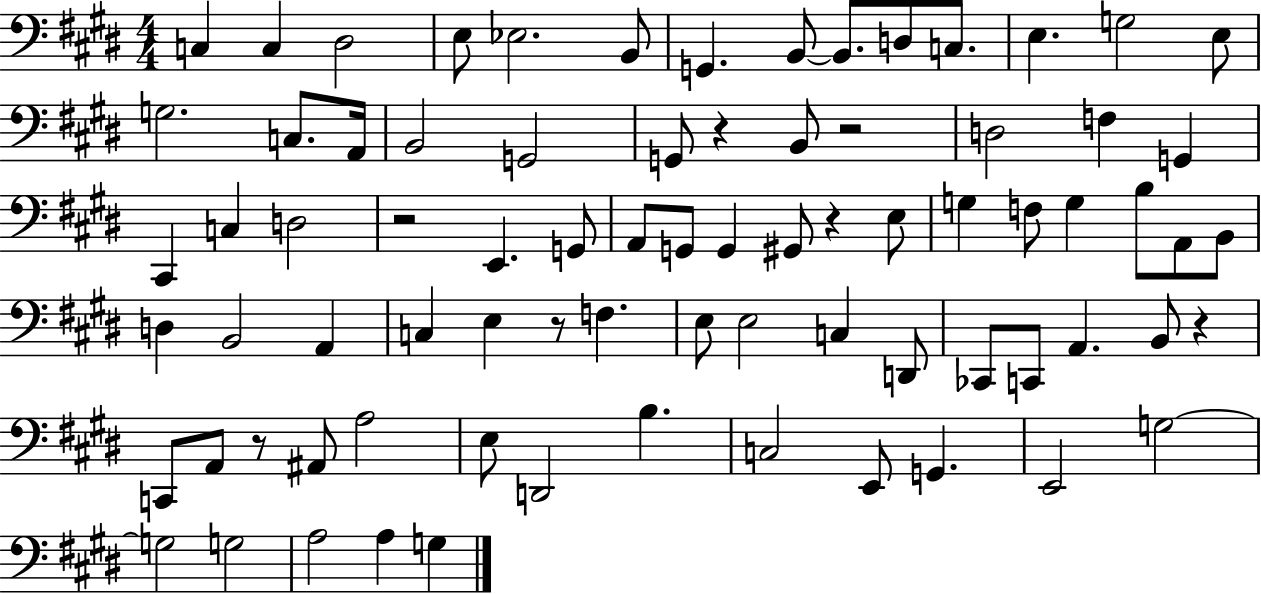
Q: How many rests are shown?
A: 7